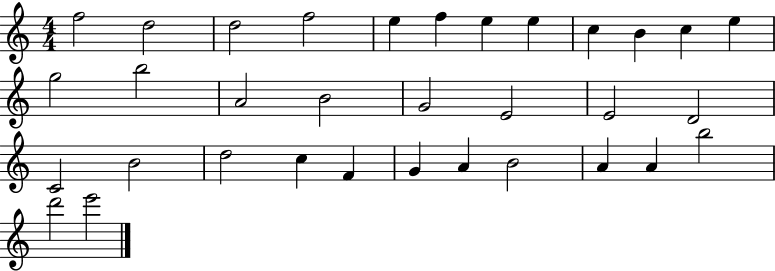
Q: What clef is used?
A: treble